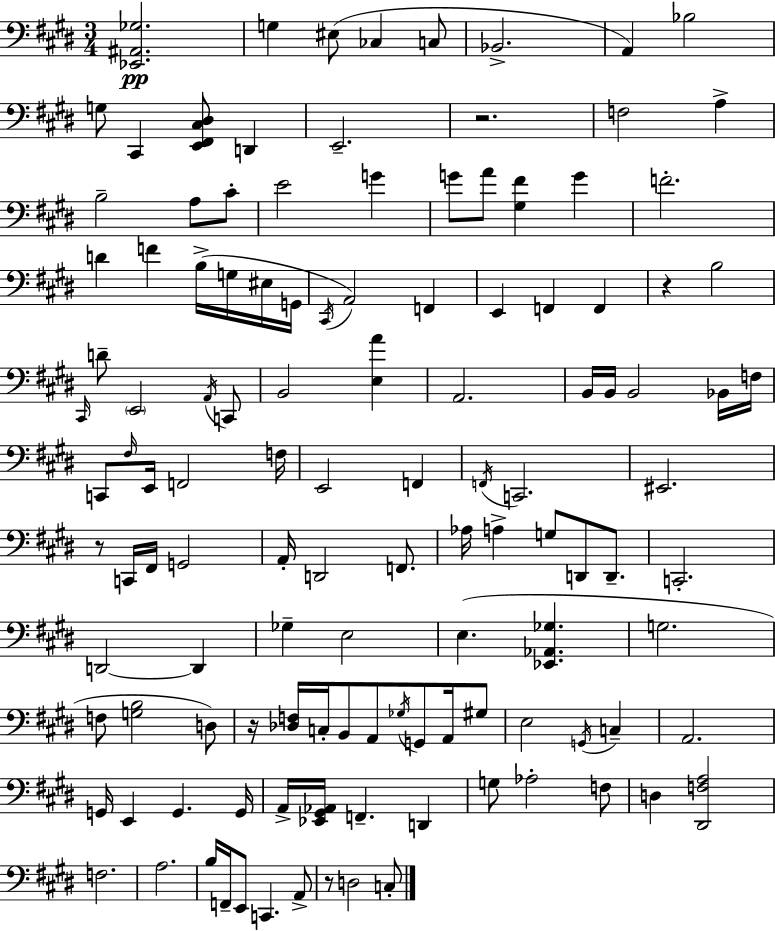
{
  \clef bass
  \numericTimeSignature
  \time 3/4
  \key e \major
  <ees, ais, ges>2.\pp | g4 eis8( ces4 c8 | bes,2.-> | a,4) bes2 | \break g8 cis,4 <e, fis, cis dis>8 d,4 | e,2.-- | r2. | f2 a4-> | \break b2-- a8 cis'8-. | e'2 g'4 | g'8 a'8 <gis fis'>4 g'4 | f'2.-. | \break d'4 f'4 b16->( g16 eis16 g,16 | \acciaccatura { cis,16 } a,2) f,4 | e,4 f,4 f,4 | r4 b2 | \break \grace { cis,16 } d'8-- \parenthesize e,2 \acciaccatura { a,16 } c,8 | b,2 <e a'>4 | a,2. | b,16 b,16 b,2 bes,16 f16 | \break c,8 \grace { fis16 } e,16 f,2 f16 | e,2 f,4 | \acciaccatura { f,16 } c,2. | eis,2. | \break r8 c,16 fis,16 g,2 | a,16-. d,2 f,8. | aes16 a4-> g8 d,8 d,8.-- | c,2.-. | \break d,2~ d,4 | ges4-- e2 | e4.( <ees, aes, ges>4. | g2. | \break f8 <g b>2 d8) | r16 <des f>16 c16-. b,8 a,8 \acciaccatura { ges16 } g,8 a,16 gis8 | e2 \acciaccatura { g,16 } c4-- | a,2. | \break g,16 e,4 g,4. g,16 | a,16-> <ees, gis, aes,>16 f,4.-- d,4 | g8 aes2-. f8 | d4 <dis, f a>2 | \break f2. | a2. | b16 f,16-- e,8 c,4. a,8-> | r8 d2 c8-. | \break \bar "|."
}